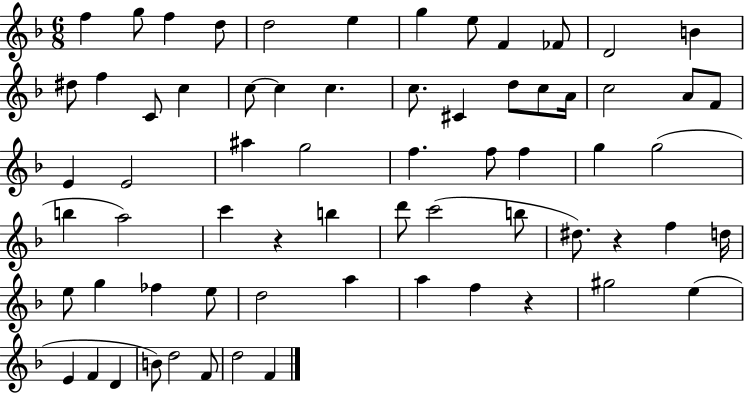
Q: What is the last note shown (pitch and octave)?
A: F4